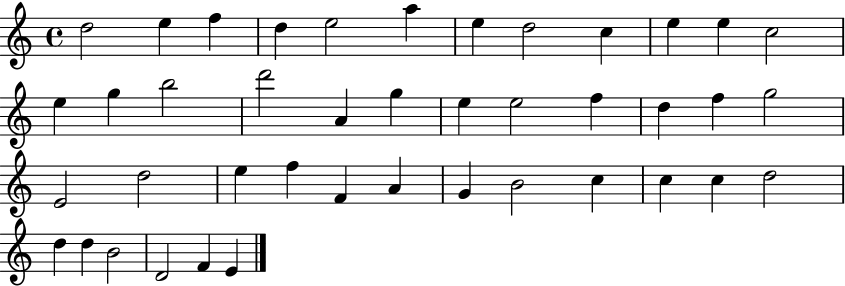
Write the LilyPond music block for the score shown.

{
  \clef treble
  \time 4/4
  \defaultTimeSignature
  \key c \major
  d''2 e''4 f''4 | d''4 e''2 a''4 | e''4 d''2 c''4 | e''4 e''4 c''2 | \break e''4 g''4 b''2 | d'''2 a'4 g''4 | e''4 e''2 f''4 | d''4 f''4 g''2 | \break e'2 d''2 | e''4 f''4 f'4 a'4 | g'4 b'2 c''4 | c''4 c''4 d''2 | \break d''4 d''4 b'2 | d'2 f'4 e'4 | \bar "|."
}